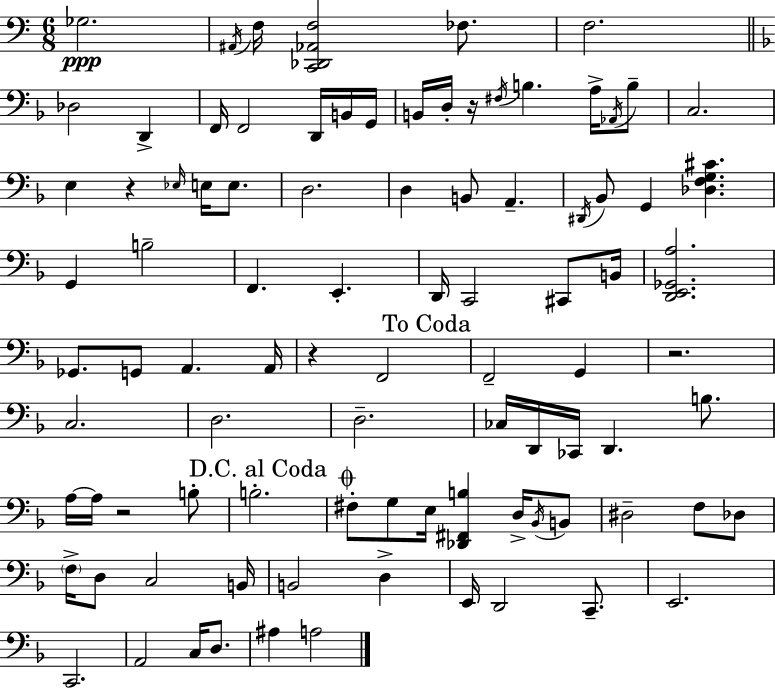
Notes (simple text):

Gb3/h. {A#2/s} F3/s [C2,Db2,Ab2,F3]/h Fb3/e. F3/h. Db3/h D2/q F2/s F2/h D2/s B2/s G2/s B2/s D3/s R/s {F#3/s} B3/q. A3/s {Ab2/s} B3/e C3/h. E3/q R/q {Eb3/s} E3/s E3/e. D3/h. D3/q B2/e A2/q. {D#2/s} Bb2/e G2/q [Db3,F3,G3,C#4]/q. G2/q B3/h F2/q. E2/q. D2/s C2/h C#2/e B2/s [D2,E2,Gb2,A3]/h. Gb2/e. G2/e A2/q. A2/s R/q F2/h F2/h G2/q R/h. C3/h. D3/h. D3/h. Cb3/s D2/s Cb2/s D2/q. B3/e. A3/s A3/s R/h B3/e B3/h. F#3/e G3/e E3/s [Db2,F#2,B3]/q D3/s {Bb2/s} B2/e D#3/h F3/e Db3/e F3/s D3/e C3/h B2/s B2/h D3/q E2/s D2/h C2/e. E2/h. C2/h. A2/h C3/s D3/e. A#3/q A3/h